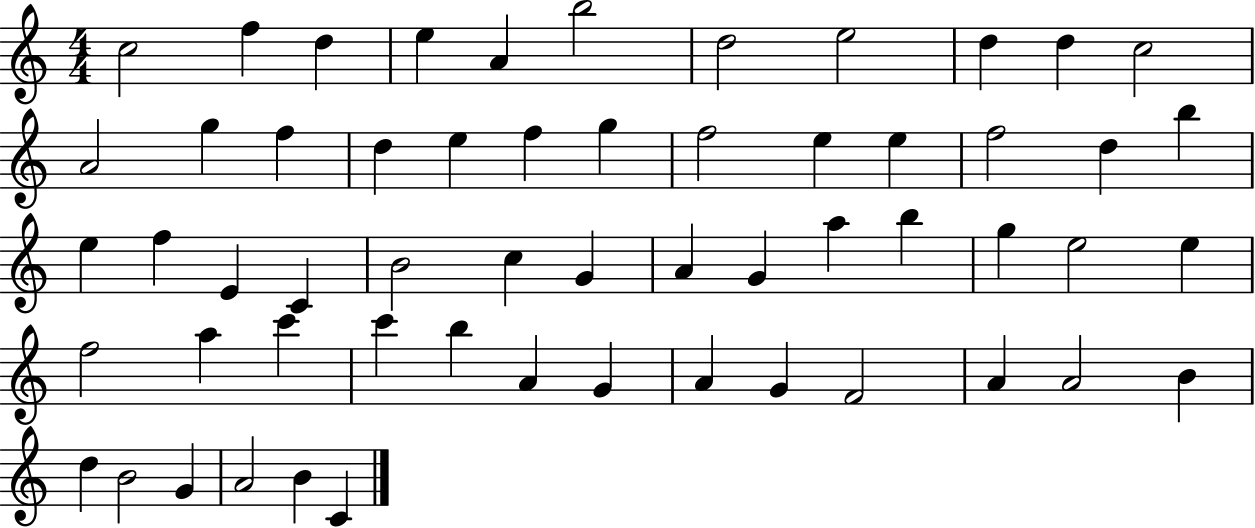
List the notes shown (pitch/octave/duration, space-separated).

C5/h F5/q D5/q E5/q A4/q B5/h D5/h E5/h D5/q D5/q C5/h A4/h G5/q F5/q D5/q E5/q F5/q G5/q F5/h E5/q E5/q F5/h D5/q B5/q E5/q F5/q E4/q C4/q B4/h C5/q G4/q A4/q G4/q A5/q B5/q G5/q E5/h E5/q F5/h A5/q C6/q C6/q B5/q A4/q G4/q A4/q G4/q F4/h A4/q A4/h B4/q D5/q B4/h G4/q A4/h B4/q C4/q